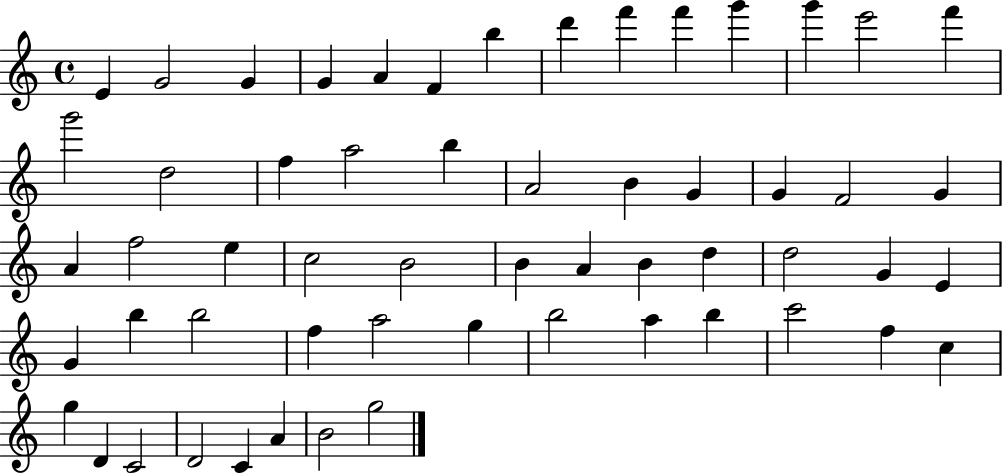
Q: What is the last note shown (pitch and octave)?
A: G5